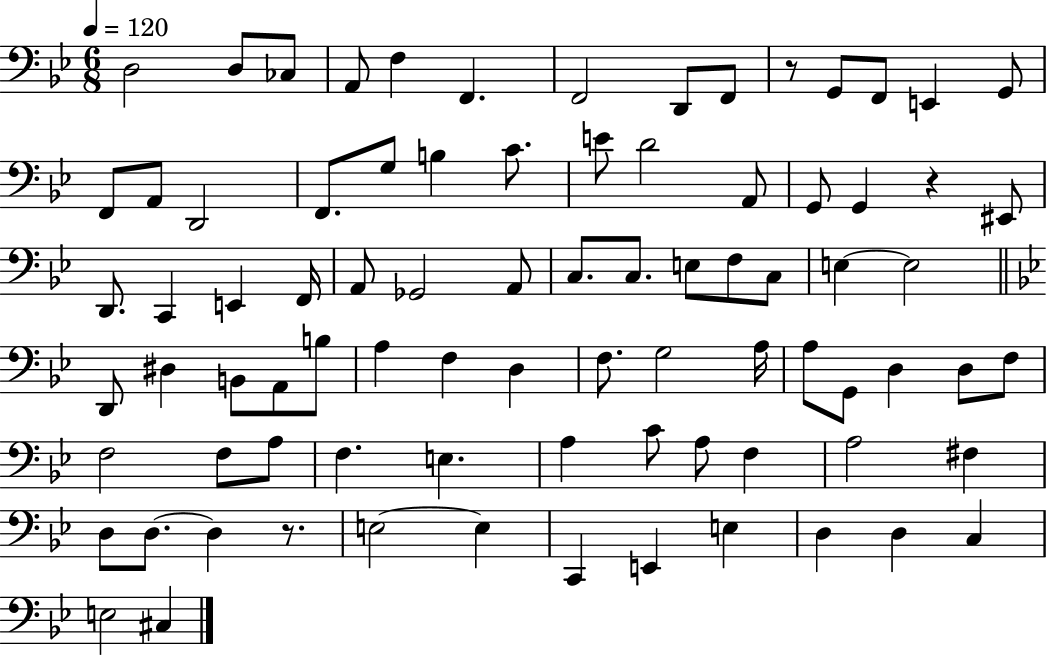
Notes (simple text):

D3/h D3/e Cb3/e A2/e F3/q F2/q. F2/h D2/e F2/e R/e G2/e F2/e E2/q G2/e F2/e A2/e D2/h F2/e. G3/e B3/q C4/e. E4/e D4/h A2/e G2/e G2/q R/q E#2/e D2/e. C2/q E2/q F2/s A2/e Gb2/h A2/e C3/e. C3/e. E3/e F3/e C3/e E3/q E3/h D2/e D#3/q B2/e A2/e B3/e A3/q F3/q D3/q F3/e. G3/h A3/s A3/e G2/e D3/q D3/e F3/e F3/h F3/e A3/e F3/q. E3/q. A3/q C4/e A3/e F3/q A3/h F#3/q D3/e D3/e. D3/q R/e. E3/h E3/q C2/q E2/q E3/q D3/q D3/q C3/q E3/h C#3/q